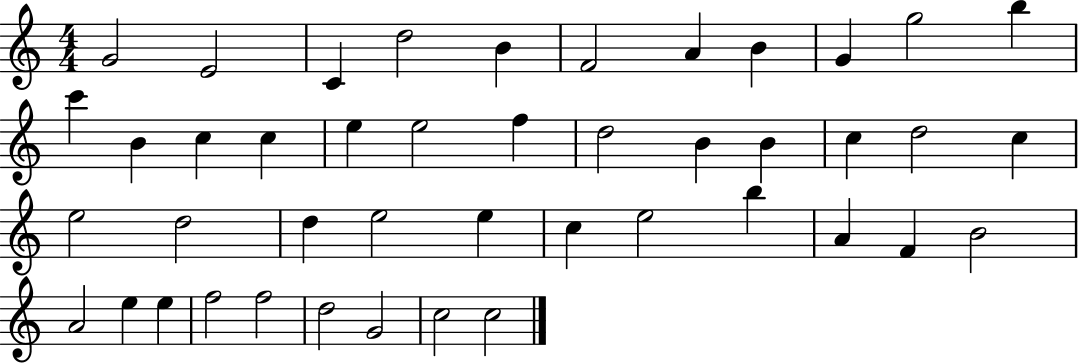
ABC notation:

X:1
T:
M:4/4
L:1/8
K:C
G4 E4 | C2 d4 B2 | F4 A2 B2 | G2 g4 b2 |
c'2 B2 c2 c2 | e2 e4 f2 | d4 B2 B2 | c2 d4 c2 |
e4 d4 | d2 e4 e2 | c2 e4 b2 | A2 F2 B4 |
A4 e2 e2 | f4 f4 | d4 G4 | c4 c4 |]